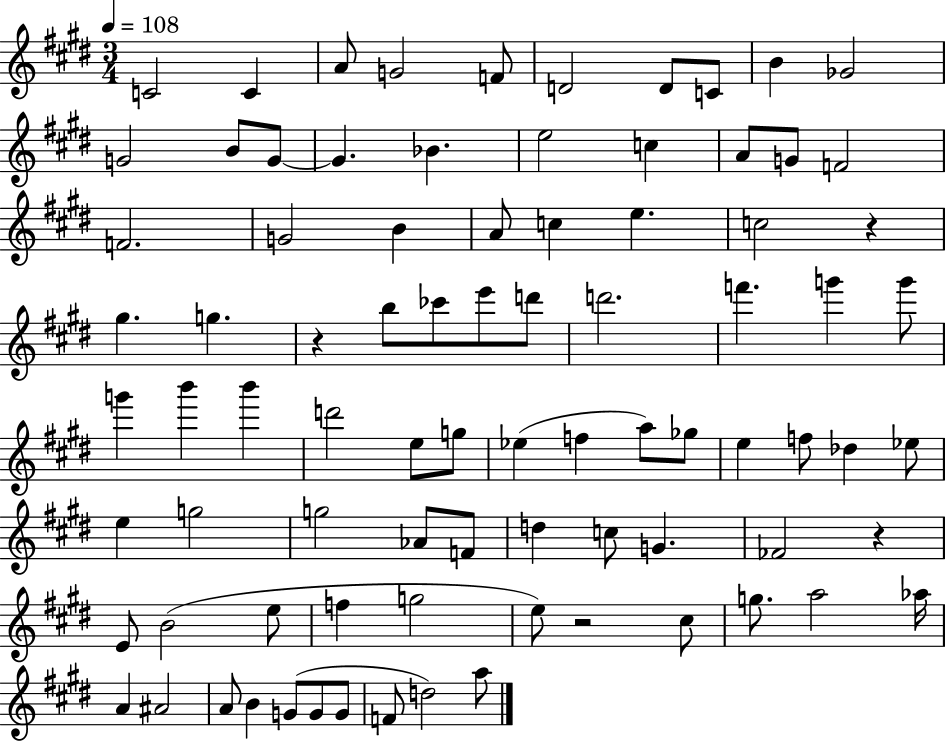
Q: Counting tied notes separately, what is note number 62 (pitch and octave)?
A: B4